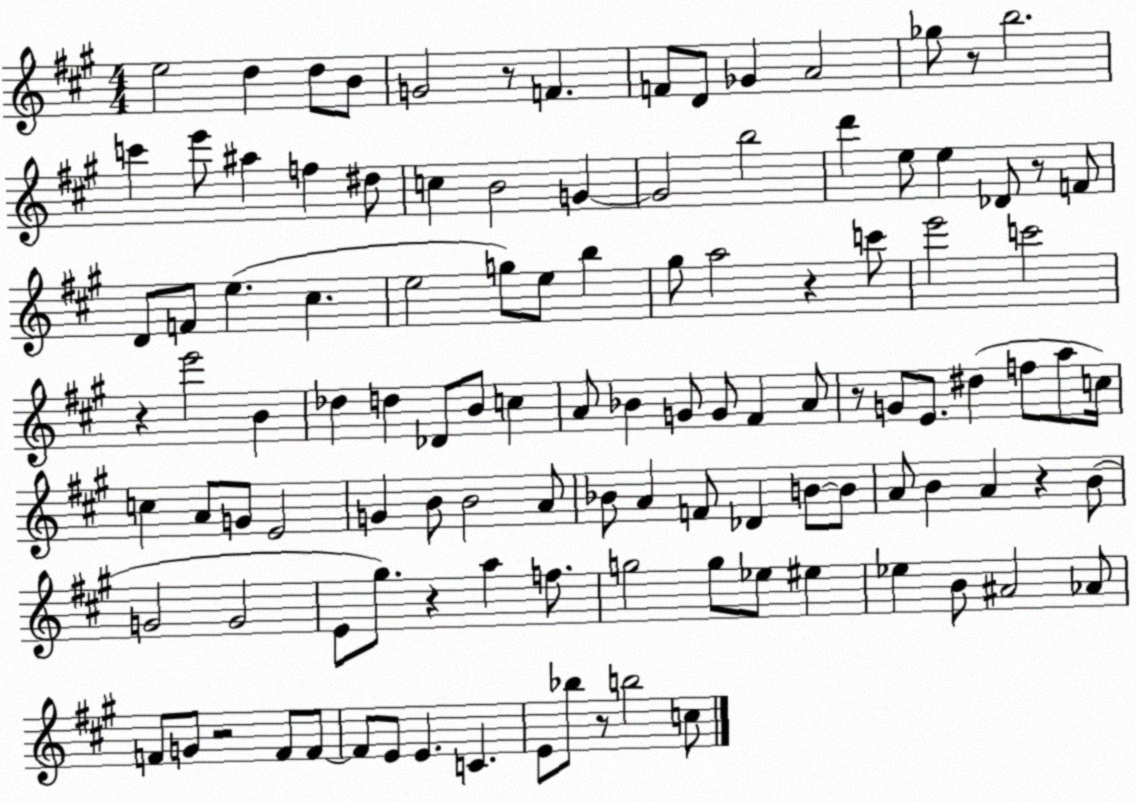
X:1
T:
M:4/4
L:1/8
K:A
e4 d2 d B | =G4 z =F3 | =F D _G2 A4 | _g z b6 |
=c'2 e' ^a2 =f2 ^d | =c2 B4 =G2- | =G4 b4 | d'2 e e2 _D z =F |
D =F (e3 c3 | e4 =g) e b2 | g a4 z2 =c' | e'4 =c'4 |
z2 e'4 B2 | _d2 =d2 _D B =c2 | A _B2 =G =G F2 A | z =G E3/2 (^d2 =f a =c/2) |
=c2 A =G E4 | =G2 B B4 A | _B A2 =F _D2 =B- =B | A B2 A2 z2 (B |
=G4 =G4 | E g3/2) z2 a2 =f3/2 | =g4 =g _e ^e2 | _e2 B ^A4 _A |
=F =G z4 =F =F- | =F E E3 =C3 | E _b z =b4 =c |]